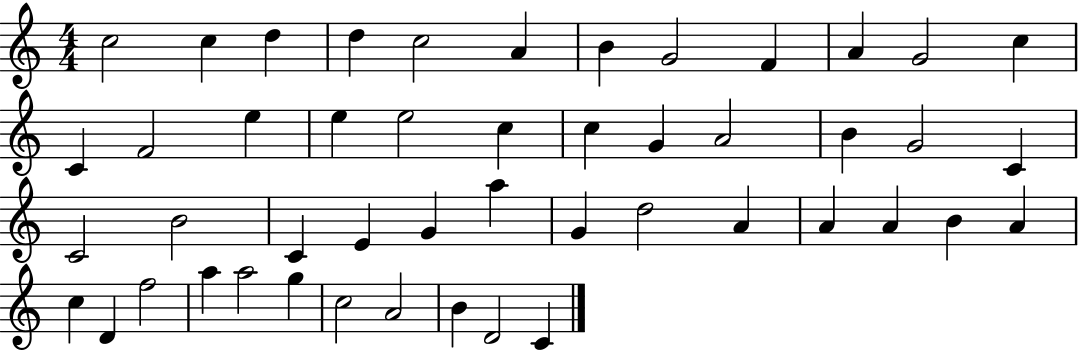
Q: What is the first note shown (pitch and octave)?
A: C5